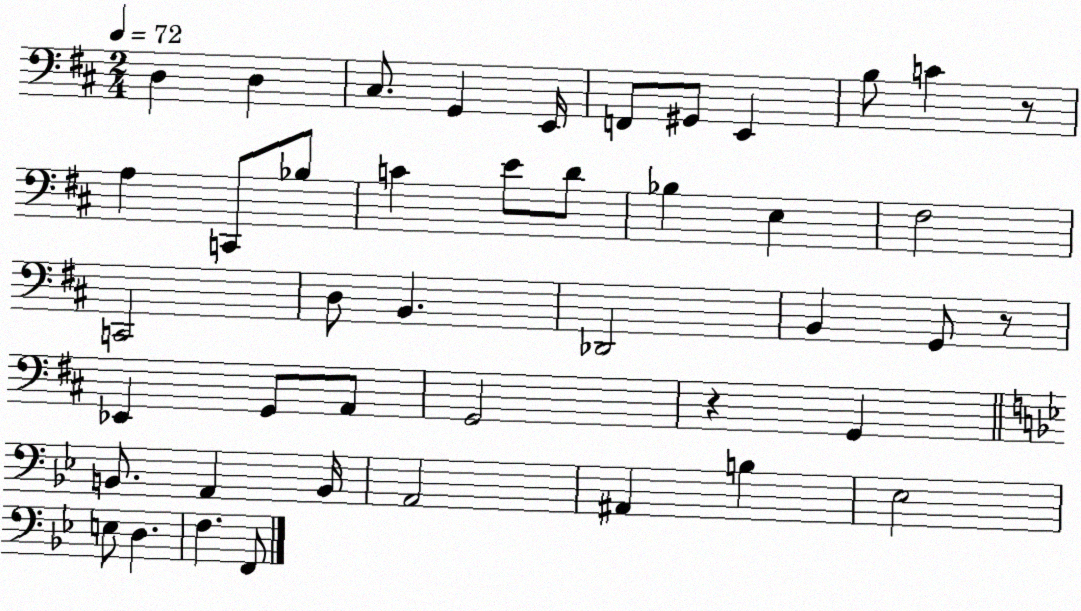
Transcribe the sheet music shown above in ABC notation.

X:1
T:
M:2/4
L:1/8
Q:1/4=72
K:D clef=bass
D,2 D,2 | C,3/2 G,,2 E,,/2 | =F,, ^G,, E,,2 | B, =C2 z |
A,2 =C,, _B, | =C2 E D | _B,2 E,2 | F,4 |
=C,,4 | D, B,,3 | _D,,4 | B,,2 G,, z |
_E,,2 G,, A,, | G,,4 | z2 G,,2 ||
K:Bb clef=bass
=B,,3/2 A,,2 =B,,/2 | A,,4 | ^A,,2 =B,2 | E,4 |
=E, D,3 | F,3 F,, |]